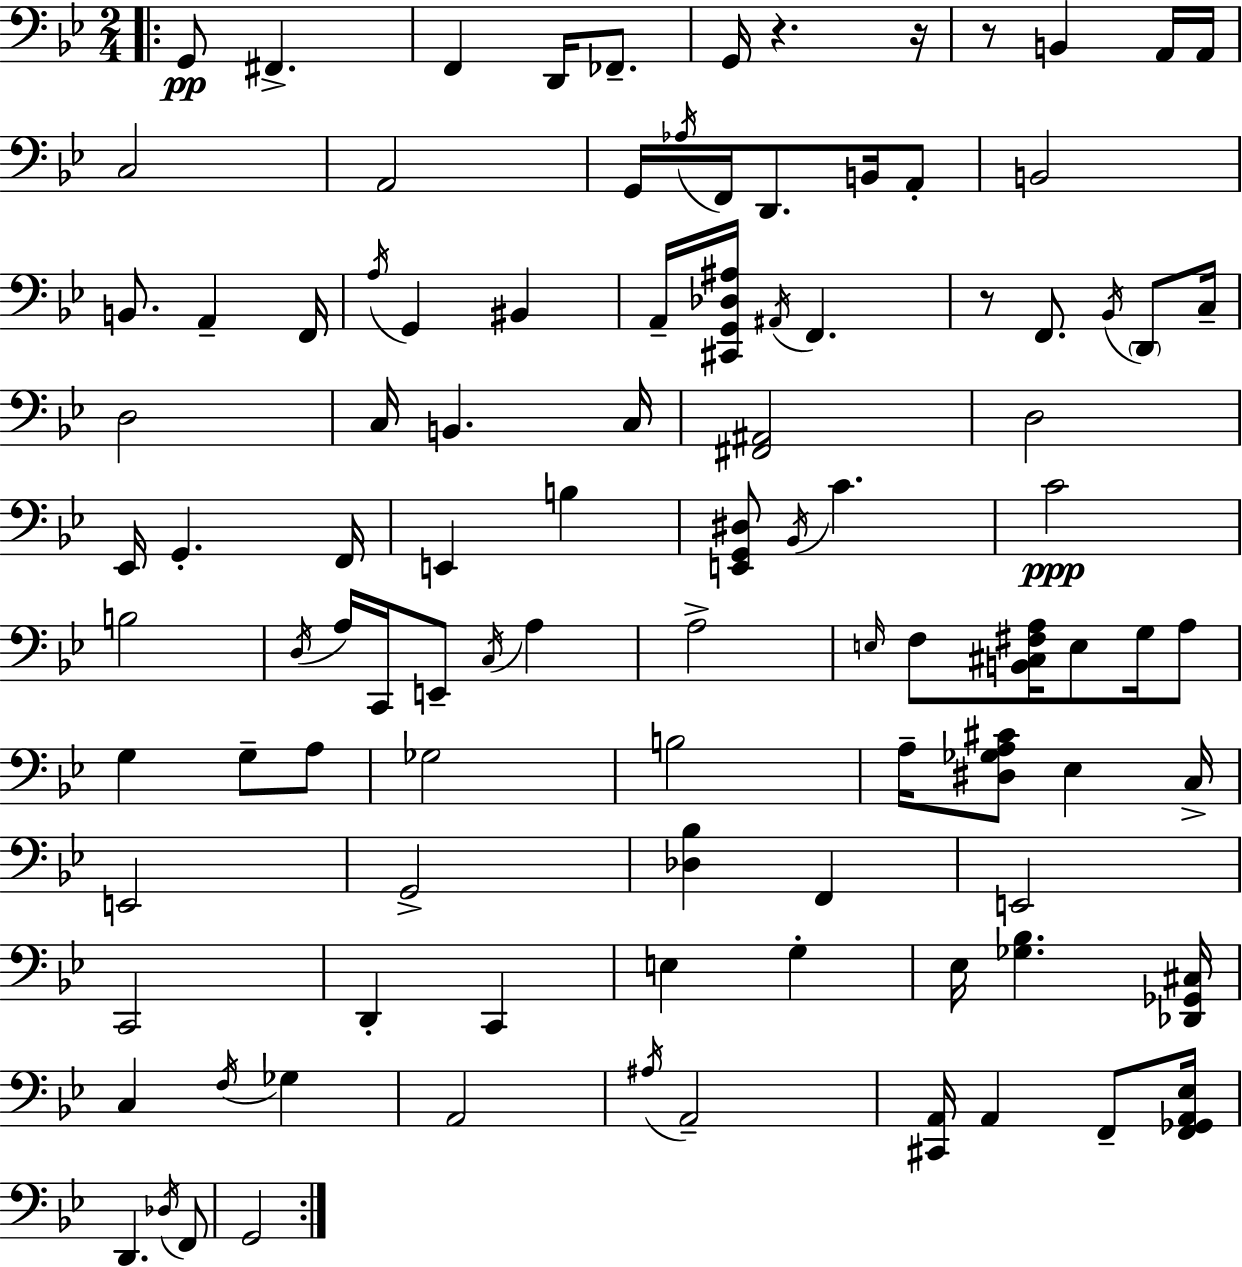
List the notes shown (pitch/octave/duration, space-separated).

G2/e F#2/q. F2/q D2/s Fb2/e. G2/s R/q. R/s R/e B2/q A2/s A2/s C3/h A2/h G2/s {Ab3/s} F2/s D2/e. B2/s A2/e B2/h B2/e. A2/q F2/s {A3/s} G2/q B#2/q A2/s [C#2,G2,Db3,A#3]/s {A#2/s} F2/q. R/e F2/e. {Bb2/s} D2/e C3/s D3/h C3/s B2/q. C3/s [F#2,A#2]/h D3/h Eb2/s G2/q. F2/s E2/q B3/q [E2,G2,D#3]/e {Bb2/s} C4/q. C4/h B3/h {D3/s} A3/s C2/s E2/e {C3/s} A3/q A3/h {E3/s} F3/e [B2,C#3,F#3,A3]/s E3/e G3/s A3/e G3/q G3/e A3/e Gb3/h B3/h A3/s [D#3,Gb3,A3,C#4]/e Eb3/q C3/s E2/h G2/h [Db3,Bb3]/q F2/q E2/h C2/h D2/q C2/q E3/q G3/q Eb3/s [Gb3,Bb3]/q. [Db2,Gb2,C#3]/s C3/q {F3/s} Gb3/q A2/h {A#3/s} A2/h [C#2,A2]/s A2/q F2/e [F2,Gb2,A2,Eb3]/s D2/q. {Db3/s} F2/e G2/h